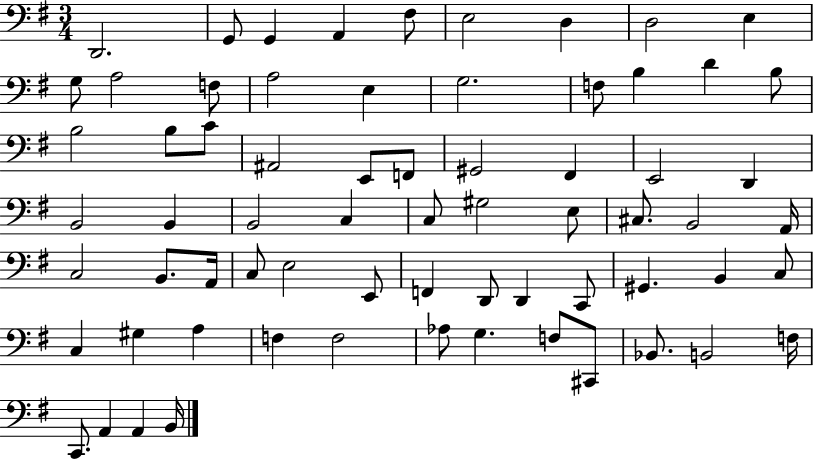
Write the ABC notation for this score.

X:1
T:
M:3/4
L:1/8
K:G clef=bass
D,,6 | G,, G,,2 A,,2 F, | E,4 D,2 | D,4 E,2 |
G, A,4 =F, | A,4 E,2 | G,6 | =F, B,2 D2 B, |
B,4 B, C | ^A,,4 E,, =F,, | ^G,,4 F,,2 | E,,4 D,,2 |
B,,4 B,,2 | B,,4 C,2 | C, ^G,4 E, | ^C,3/2 B,,4 A,,/2 |
C,4 B,,3/2 A,,/2 | C, E,4 E,, | =F,,2 D,, D,,2 C,, | ^G,,3 B,,2 C, |
C,2 ^G,2 A,2 | =F,2 =F,4 | _A, G,3 =F, ^C,, | _B,,3/2 =B,,4 =F,/2 |
C,,3/2 A,,2 A,,2 B,,/2 |]